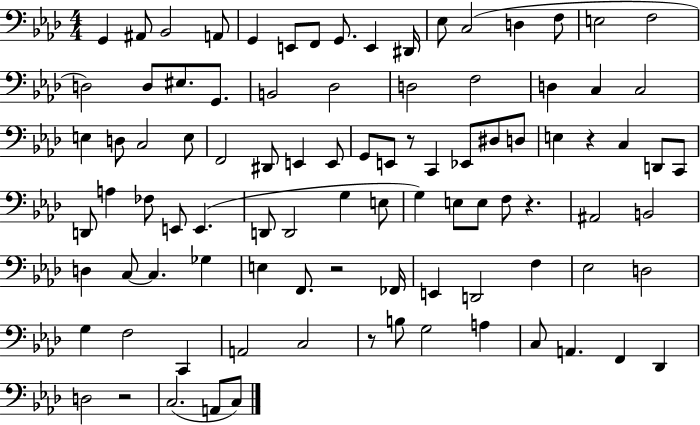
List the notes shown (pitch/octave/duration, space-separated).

G2/q A#2/e Bb2/h A2/e G2/q E2/e F2/e G2/e. E2/q D#2/s Eb3/e C3/h D3/q F3/e E3/h F3/h D3/h D3/e E#3/e. G2/e. B2/h Db3/h D3/h F3/h D3/q C3/q C3/h E3/q D3/e C3/h E3/e F2/h D#2/e E2/q E2/e G2/e E2/e R/e C2/q Eb2/e D#3/e D3/e E3/q R/q C3/q D2/e C2/e D2/e A3/q Fb3/e E2/e E2/q. D2/e D2/h G3/q E3/e G3/q E3/e E3/e F3/e R/q. A#2/h B2/h D3/q C3/e C3/q. Gb3/q E3/q F2/e. R/h Fb2/s E2/q D2/h F3/q Eb3/h D3/h G3/q F3/h C2/q A2/h C3/h R/e B3/e G3/h A3/q C3/e A2/q. F2/q Db2/q D3/h R/h C3/h. A2/e C3/e